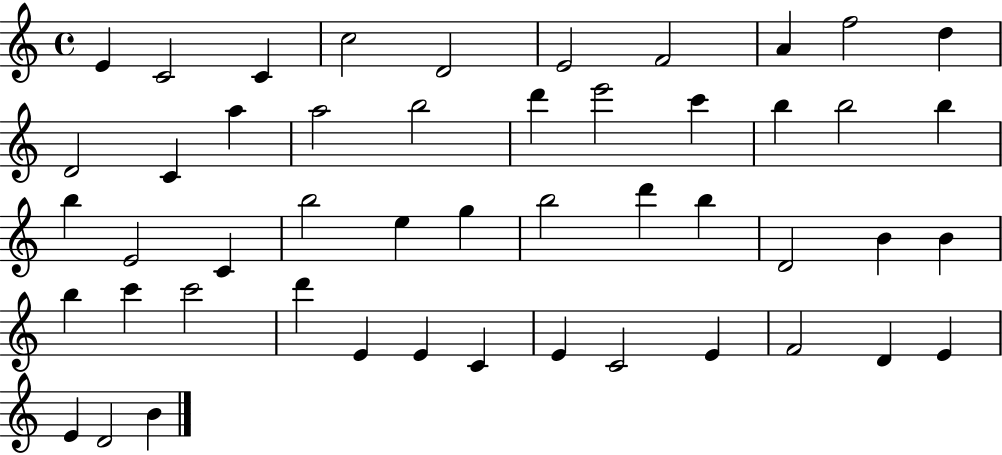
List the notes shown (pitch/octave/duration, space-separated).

E4/q C4/h C4/q C5/h D4/h E4/h F4/h A4/q F5/h D5/q D4/h C4/q A5/q A5/h B5/h D6/q E6/h C6/q B5/q B5/h B5/q B5/q E4/h C4/q B5/h E5/q G5/q B5/h D6/q B5/q D4/h B4/q B4/q B5/q C6/q C6/h D6/q E4/q E4/q C4/q E4/q C4/h E4/q F4/h D4/q E4/q E4/q D4/h B4/q